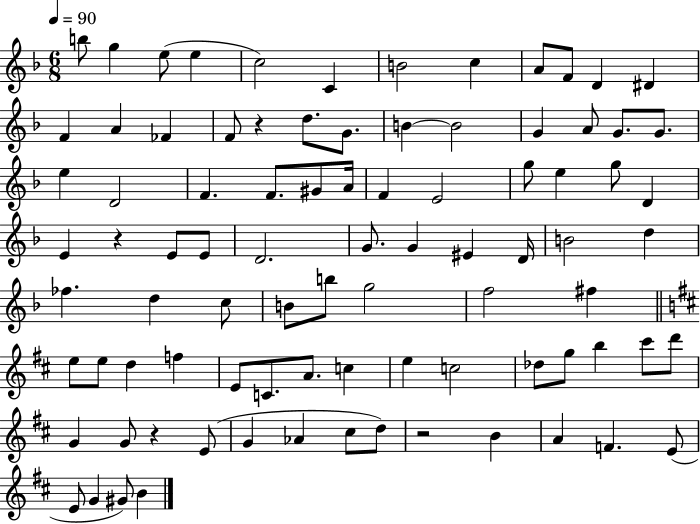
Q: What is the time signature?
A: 6/8